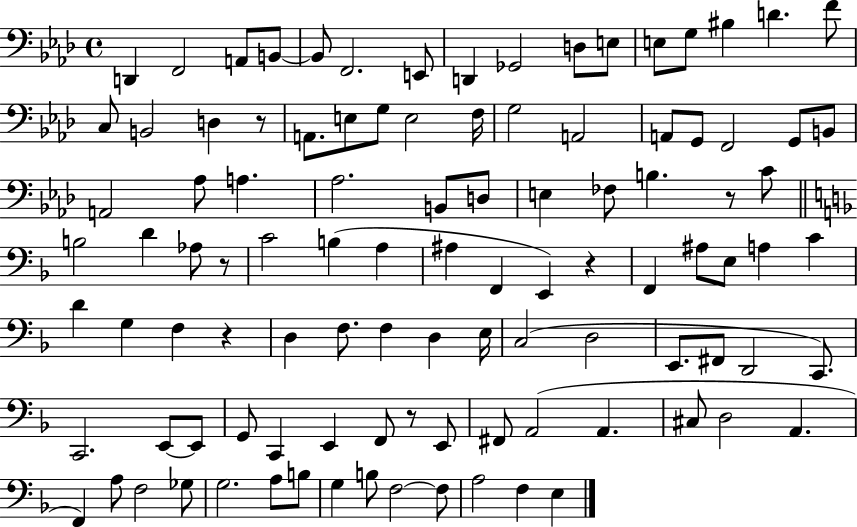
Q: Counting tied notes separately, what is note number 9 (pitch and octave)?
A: Gb2